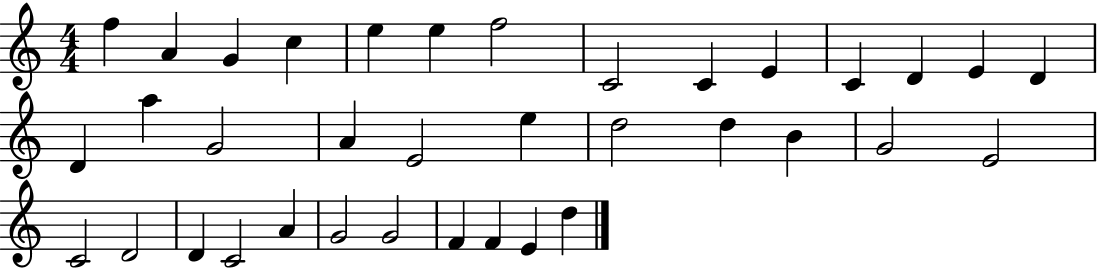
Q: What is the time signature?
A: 4/4